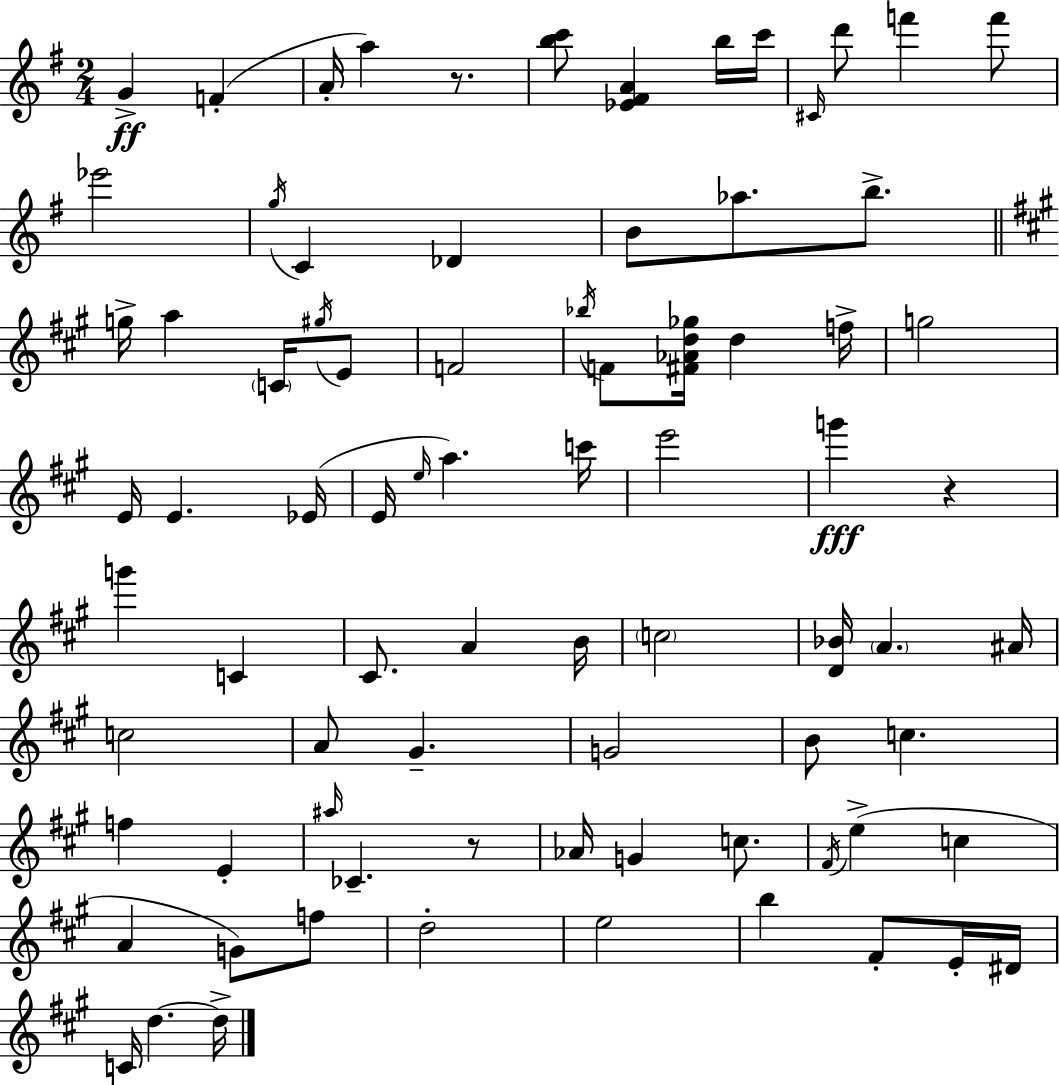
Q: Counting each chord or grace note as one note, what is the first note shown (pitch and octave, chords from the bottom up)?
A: G4